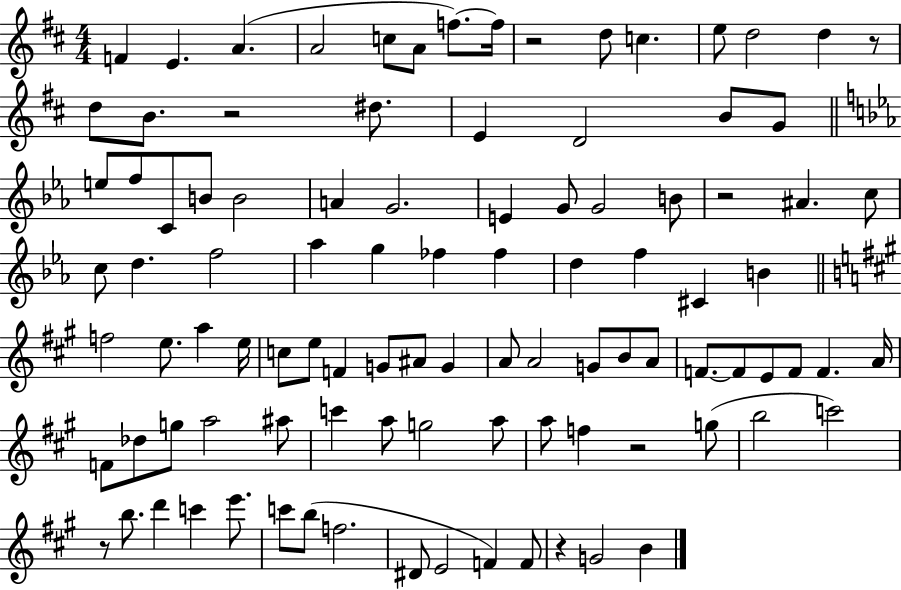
F4/q E4/q. A4/q. A4/h C5/e A4/e F5/e. F5/s R/h D5/e C5/q. E5/e D5/h D5/q R/e D5/e B4/e. R/h D#5/e. E4/q D4/h B4/e G4/e E5/e F5/e C4/e B4/e B4/h A4/q G4/h. E4/q G4/e G4/h B4/e R/h A#4/q. C5/e C5/e D5/q. F5/h Ab5/q G5/q Fb5/q Fb5/q D5/q F5/q C#4/q B4/q F5/h E5/e. A5/q E5/s C5/e E5/e F4/q G4/e A#4/e G4/q A4/e A4/h G4/e B4/e A4/e F4/e. F4/e E4/e F4/e F4/q. A4/s F4/e Db5/e G5/e A5/h A#5/e C6/q A5/e G5/h A5/e A5/e F5/q R/h G5/e B5/h C6/h R/e B5/e. D6/q C6/q E6/e. C6/e B5/e F5/h. D#4/e E4/h F4/q F4/e R/q G4/h B4/q